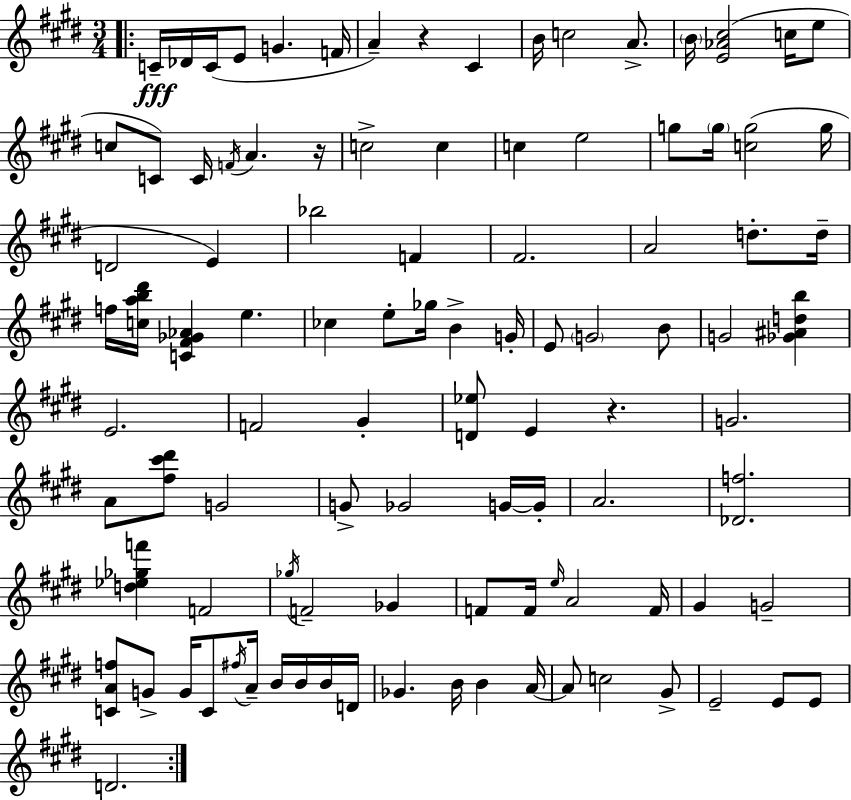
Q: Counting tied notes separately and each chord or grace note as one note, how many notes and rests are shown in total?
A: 101